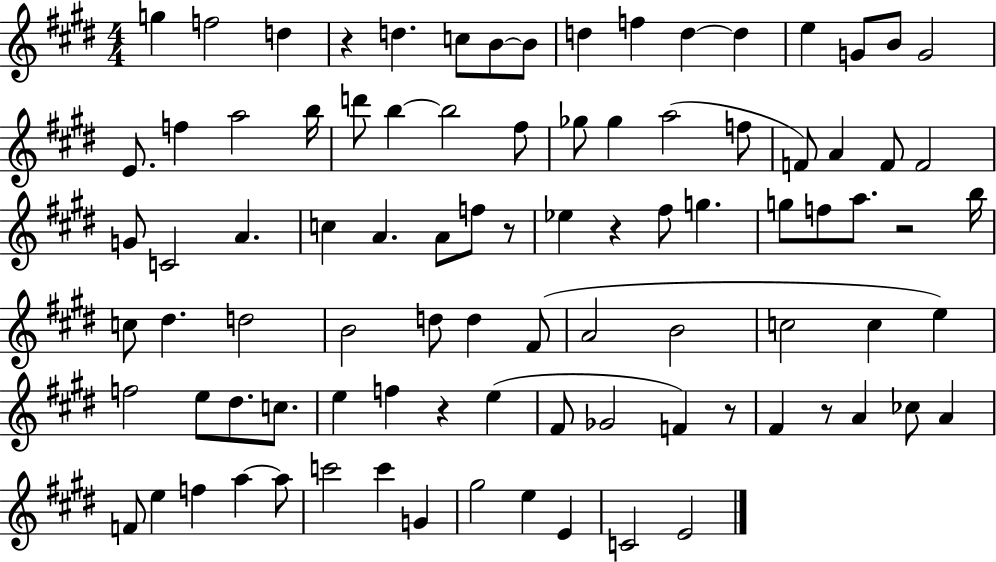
X:1
T:
M:4/4
L:1/8
K:E
=g2 =f4 =d2 | z2 =d3 =c B- B | =d2 =f2 =d2- =d2 | e2 =G B =G4 |
E3/2 =f2 a4 b/2 | =d' b2- b4 f | _g _g2 (a4 =f | =F) A2 =F =F4 |
=G =C4 A3 | =c2 A3 A =f z | _e2 z2 f =g3 | =g =f a3/2 z4 b/2 |
=c d3 =d4 | B4 =d =d2 (F | A4 B4 | =c4 =c2 e2) |
=f4 e d3/2 =c3/2 | e2 =f2 z2 (e2 | F _G4 =F2) z | F2 z A2 _c A2 |
=F e2 =f2 a2- a | =c'4 =c'2 =G2 | g4 e2 E2 | =C4 E4 |]